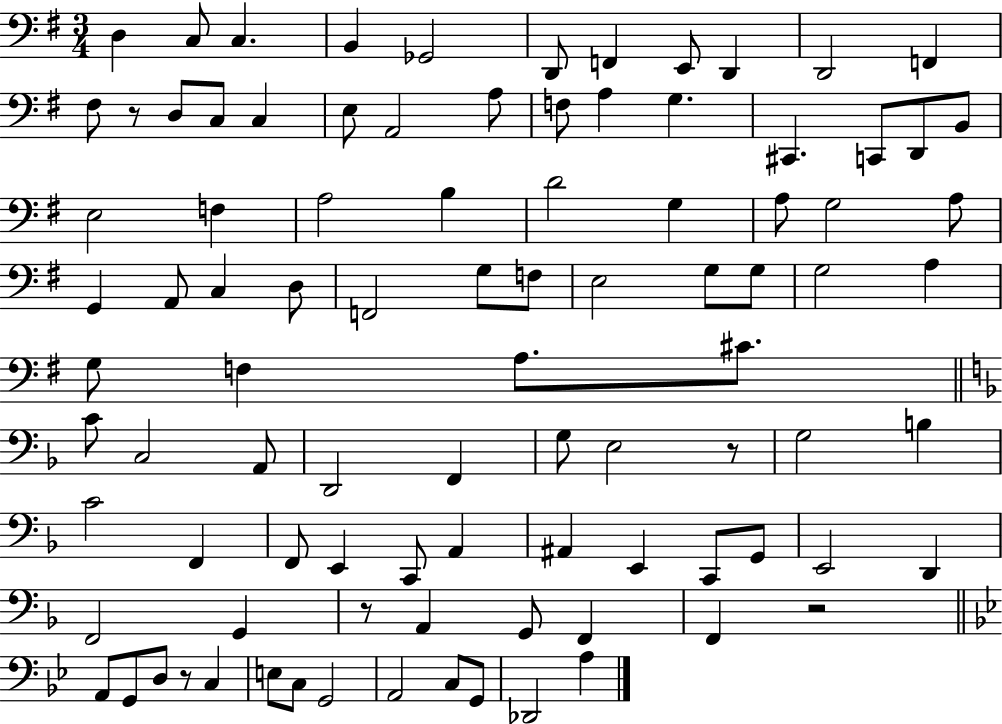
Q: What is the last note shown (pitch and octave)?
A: A3